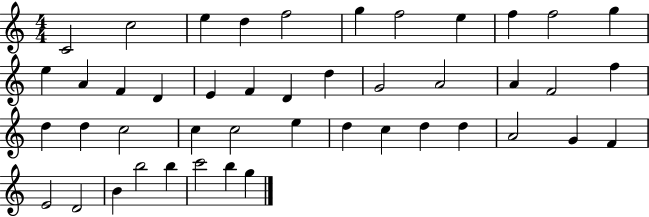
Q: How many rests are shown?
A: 0